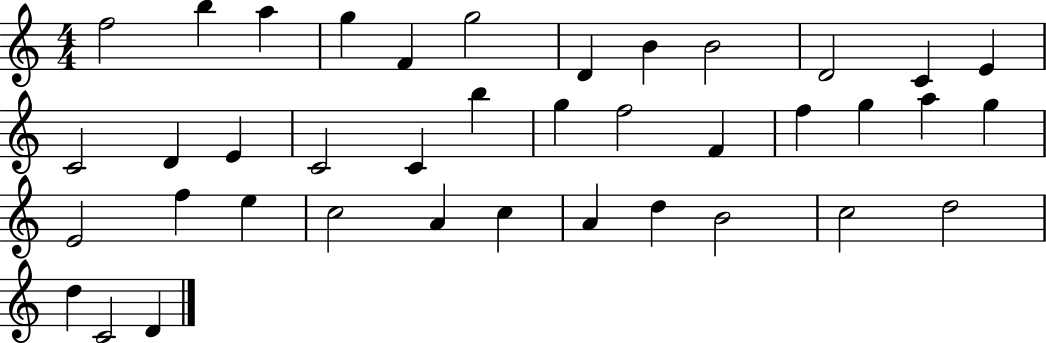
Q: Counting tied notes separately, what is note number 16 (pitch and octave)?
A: C4